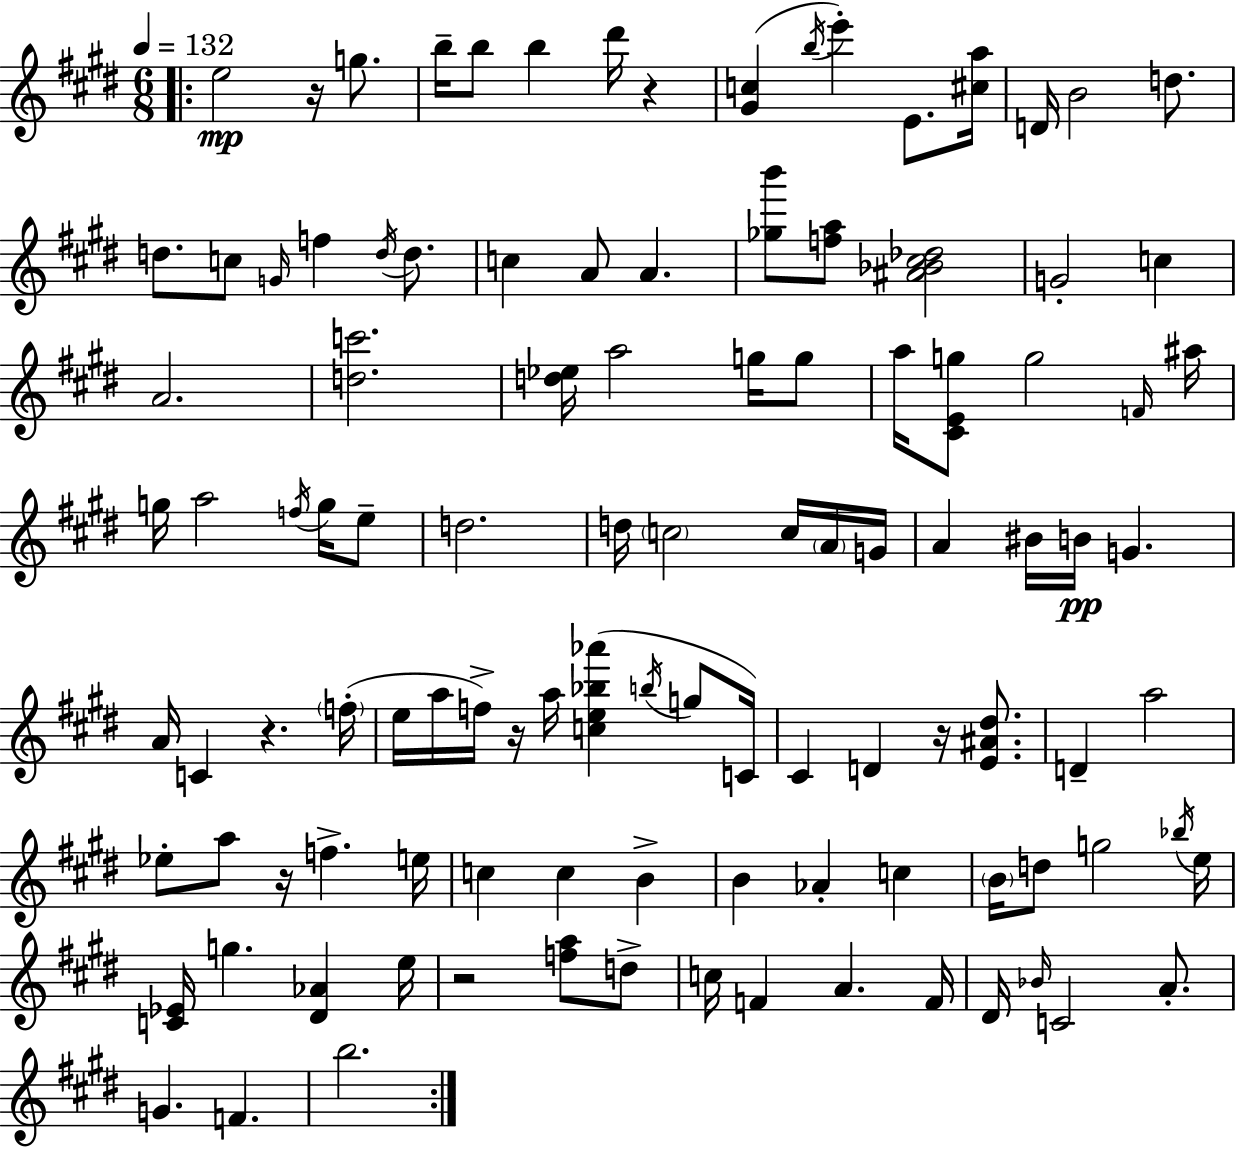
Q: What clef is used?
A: treble